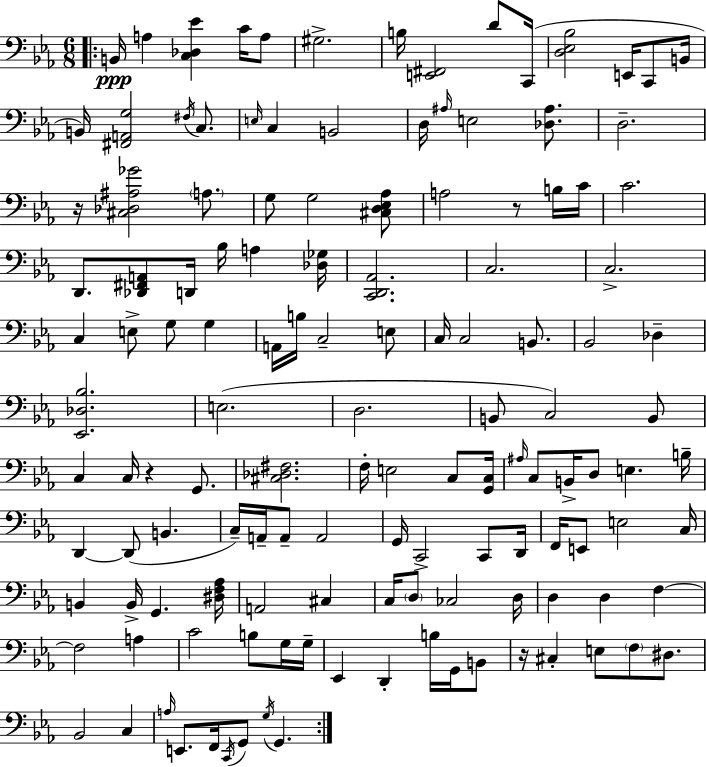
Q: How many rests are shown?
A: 4